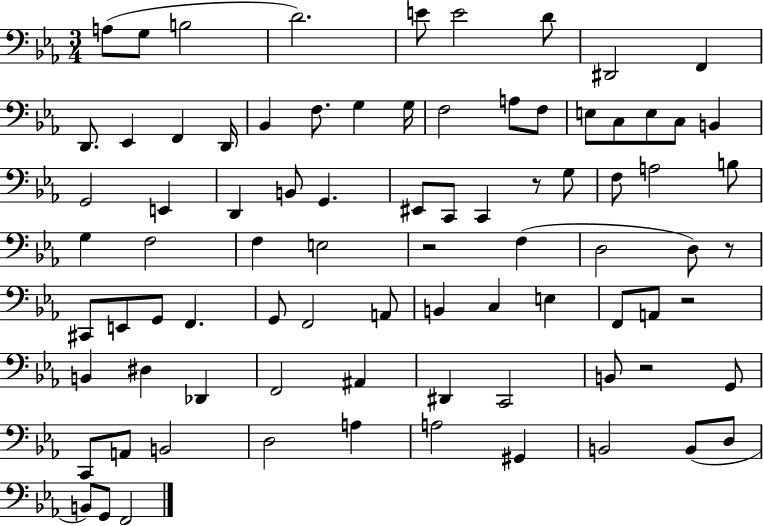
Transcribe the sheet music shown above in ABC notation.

X:1
T:
M:3/4
L:1/8
K:Eb clef=bass
(=A, G, =B,4 | D6) | =E =E4 D | ^D,,4 F,,2 |
D,,3/2 E,,2 F,,2 D,,/2 | B,,2 F,3/2 G,2 G,/2 | F,4 =A, F, | =E, C, =E, C, =B,,2 |
G,,4 =E,,2 | D,,2 =B,, G,,3 | ^E,, C,, C,,2 z G, | F, =A,4 =B, |
G,2 F,4 | F,2 =E,4 | z4 (F,2 | D,4 D,) z |
^C,, =E,, G,, F,,3 | G,, F,,4 =A,, | =B,,2 C,2 =E,2 | F,, =A,, z4 |
=B,,2 ^D,2 _D,,2 | F,,4 ^A,,2 | ^D,,2 C,,4 | =B,, z4 G,, |
C,, =A,, =B,,4 | D,4 =A,2 | =A,4 ^G,,2 | =B,,4 (=B,, D, |
=B,,) G,, F,,4 |]